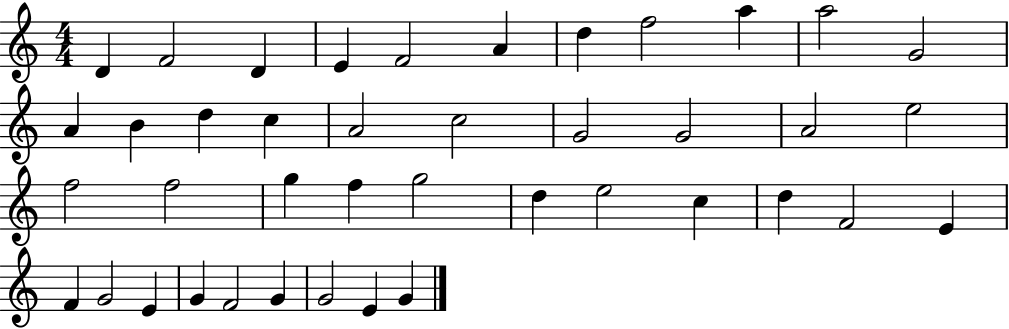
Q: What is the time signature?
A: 4/4